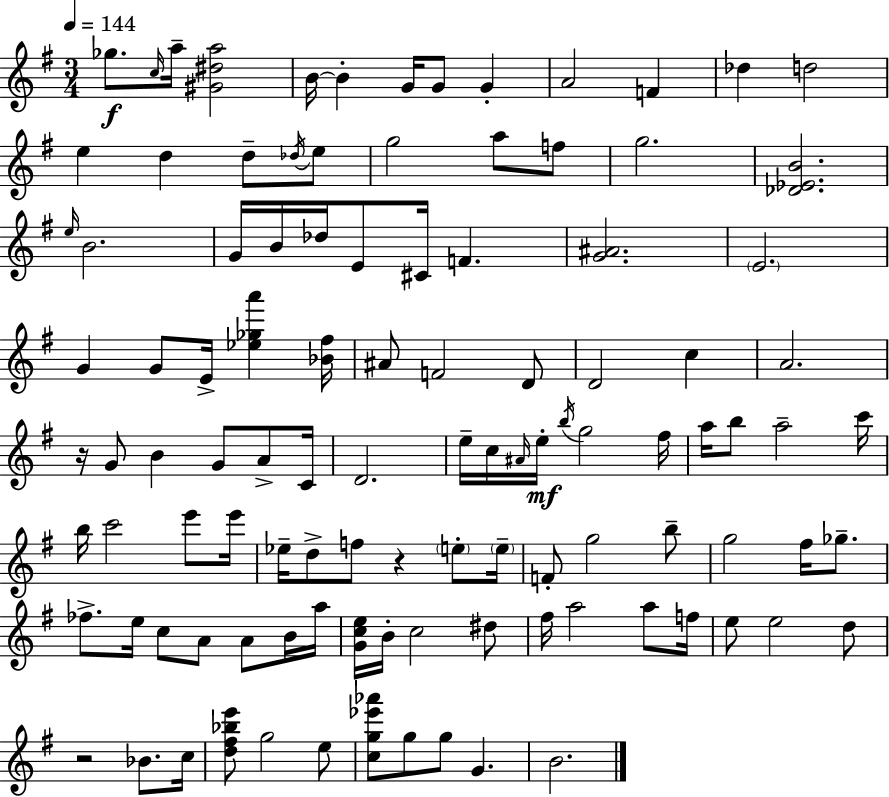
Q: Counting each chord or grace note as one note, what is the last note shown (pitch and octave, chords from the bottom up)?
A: B4